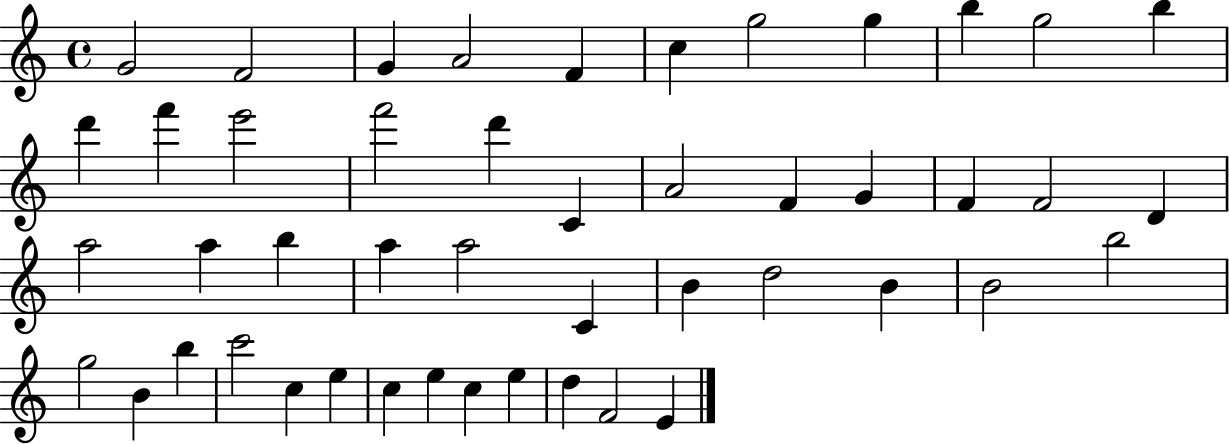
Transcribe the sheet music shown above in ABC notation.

X:1
T:
M:C
L:1/8
K:C
G4 F4 | G2 A4 F2 | c2 g4 g2 | b2 g4 b2 |
d'2 f'2 e'4 | f'4 d'2 C2 | A4 F2 G2 | F2 F4 D2 |
a4 a2 b2 | a2 a4 C2 | B2 d4 B2 | B4 b4 |
g4 B2 b2 | c'4 c2 e2 | c2 e2 c2 e2 | d2 F4 E2 |]